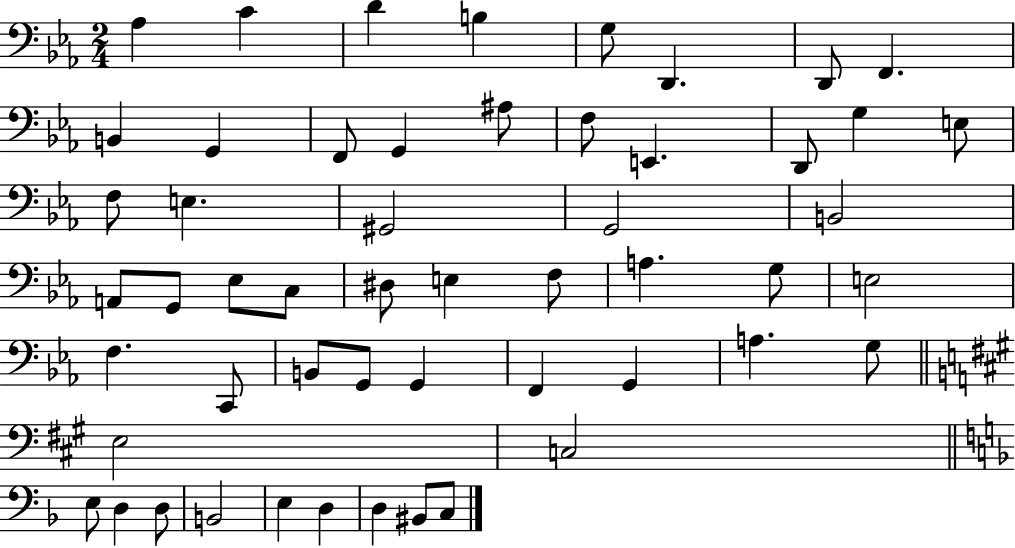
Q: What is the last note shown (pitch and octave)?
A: C3